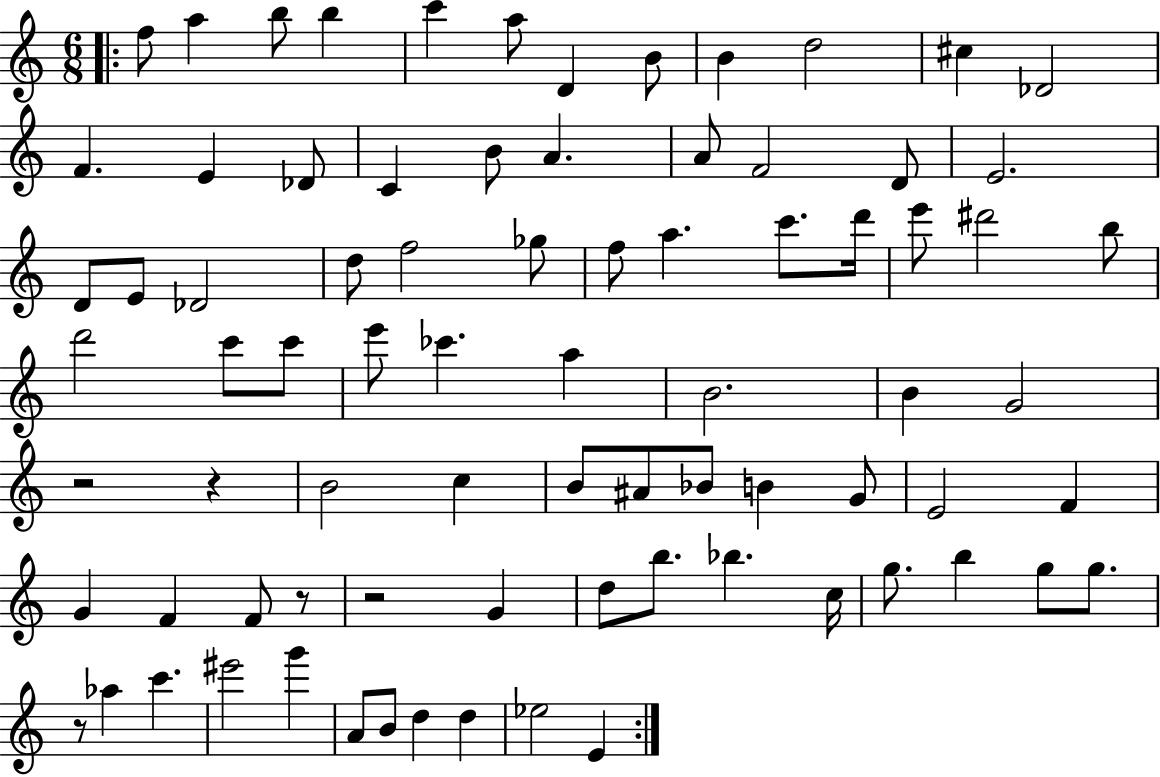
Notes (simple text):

F5/e A5/q B5/e B5/q C6/q A5/e D4/q B4/e B4/q D5/h C#5/q Db4/h F4/q. E4/q Db4/e C4/q B4/e A4/q. A4/e F4/h D4/e E4/h. D4/e E4/e Db4/h D5/e F5/h Gb5/e F5/e A5/q. C6/e. D6/s E6/e D#6/h B5/e D6/h C6/e C6/e E6/e Cb6/q. A5/q B4/h. B4/q G4/h R/h R/q B4/h C5/q B4/e A#4/e Bb4/e B4/q G4/e E4/h F4/q G4/q F4/q F4/e R/e R/h G4/q D5/e B5/e. Bb5/q. C5/s G5/e. B5/q G5/e G5/e. R/e Ab5/q C6/q. E#6/h G6/q A4/e B4/e D5/q D5/q Eb5/h E4/q